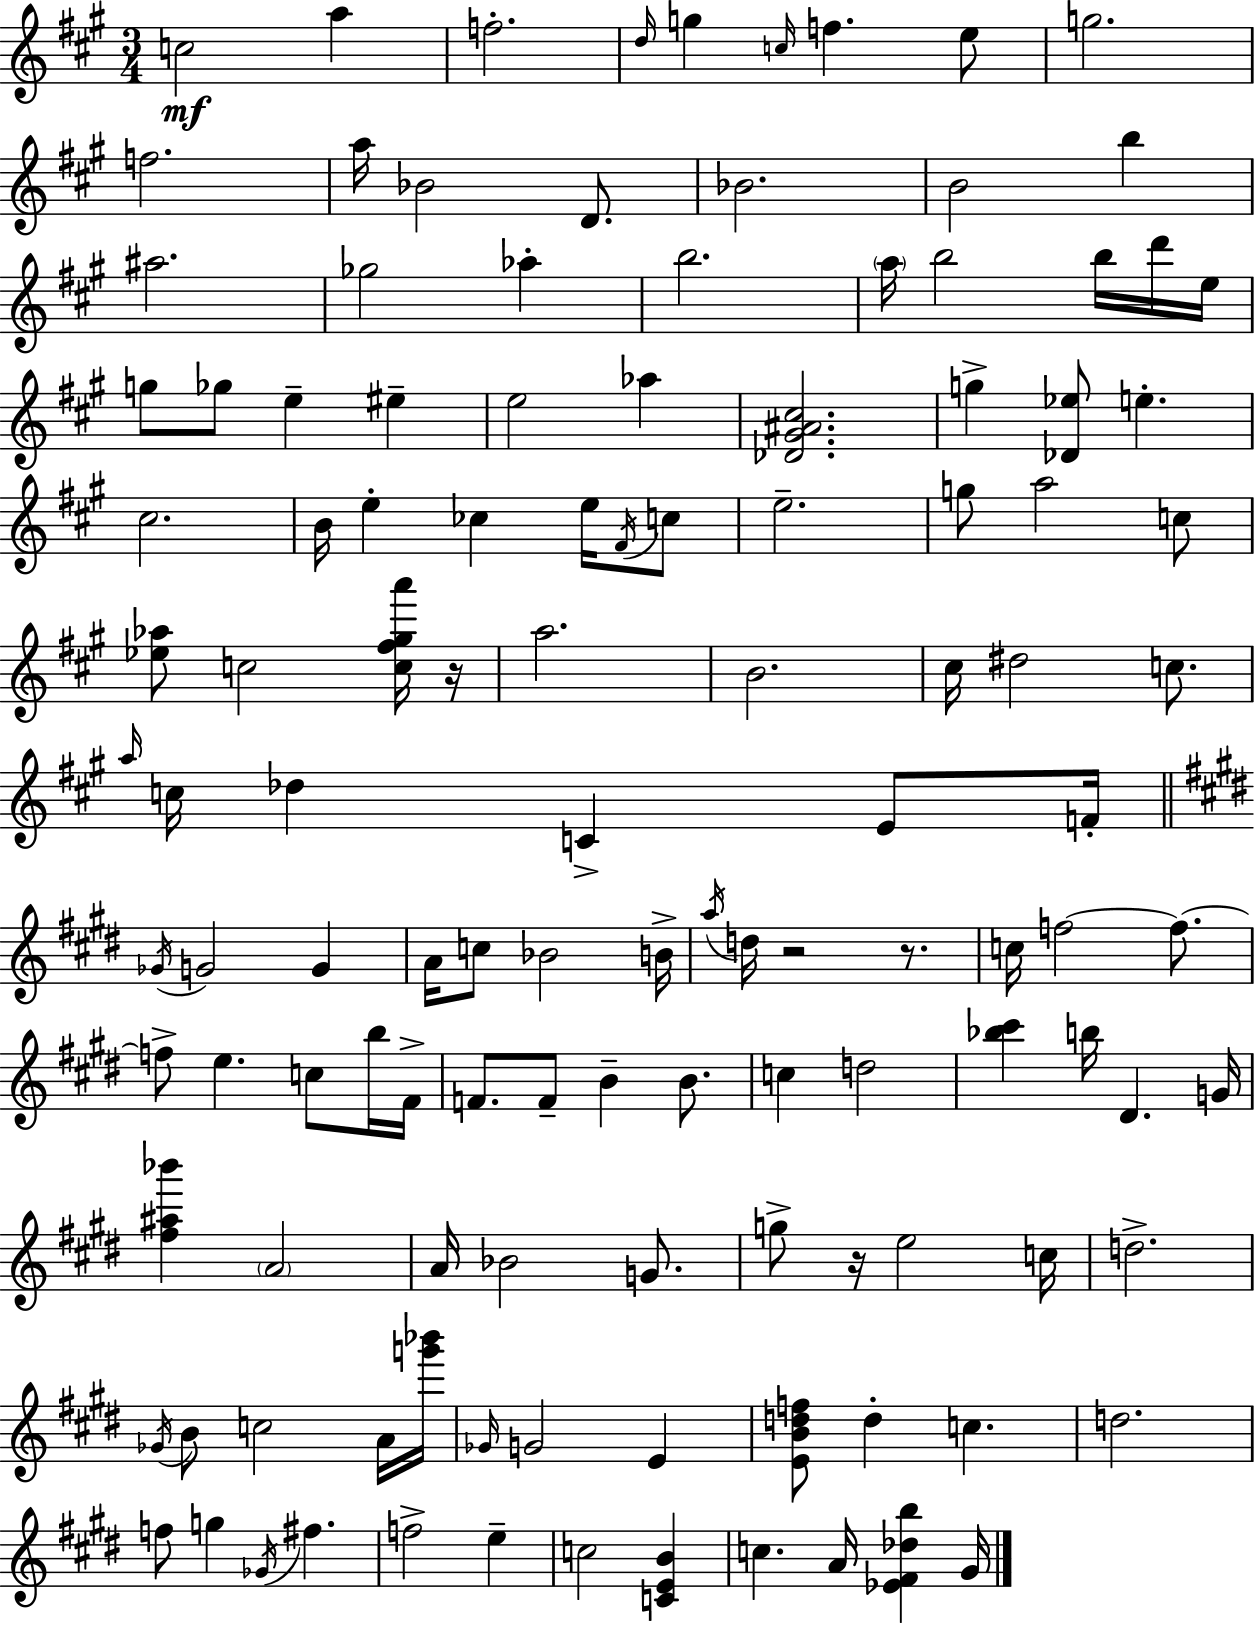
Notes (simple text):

C5/h A5/q F5/h. {D5/s} G5/q {C5/s} F5/q. E5/e G5/h. F5/h. A5/s Bb4/h D4/e. Bb4/h. B4/h B5/q A#5/h. Gb5/h Ab5/q B5/h. A5/s B5/h B5/s D6/s E5/s G5/e Gb5/e E5/q E#5/q E5/h Ab5/q [Db4,G#4,A#4,C#5]/h. G5/q [Db4,Eb5]/e E5/q. C#5/h. B4/s E5/q Cb5/q E5/s {F#4/s} C5/e E5/h. G5/e A5/h C5/e [Eb5,Ab5]/e C5/h [C5,F#5,G#5,A6]/s R/s A5/h. B4/h. C#5/s D#5/h C5/e. {A5/s} C5/s Db5/q C4/q E4/e F4/s {Gb4/s} G4/h G4/q A4/s C5/e Bb4/h B4/s {A5/s} D5/s R/h R/e. C5/s F5/h F5/e. F5/e E5/q. C5/e B5/s F#4/s F4/e. F4/e B4/q B4/e. C5/q D5/h [Bb5,C#6]/q B5/s D#4/q. G4/s [F#5,A#5,Bb6]/q A4/h A4/s Bb4/h G4/e. G5/e R/s E5/h C5/s D5/h. {Gb4/s} B4/e C5/h A4/s [G6,Bb6]/s {Gb4/s} G4/h E4/q [E4,B4,D5,F5]/e D5/q C5/q. D5/h. F5/e G5/q {Gb4/s} F#5/q. F5/h E5/q C5/h [C4,E4,B4]/q C5/q. A4/s [Eb4,F#4,Db5,B5]/q G#4/s